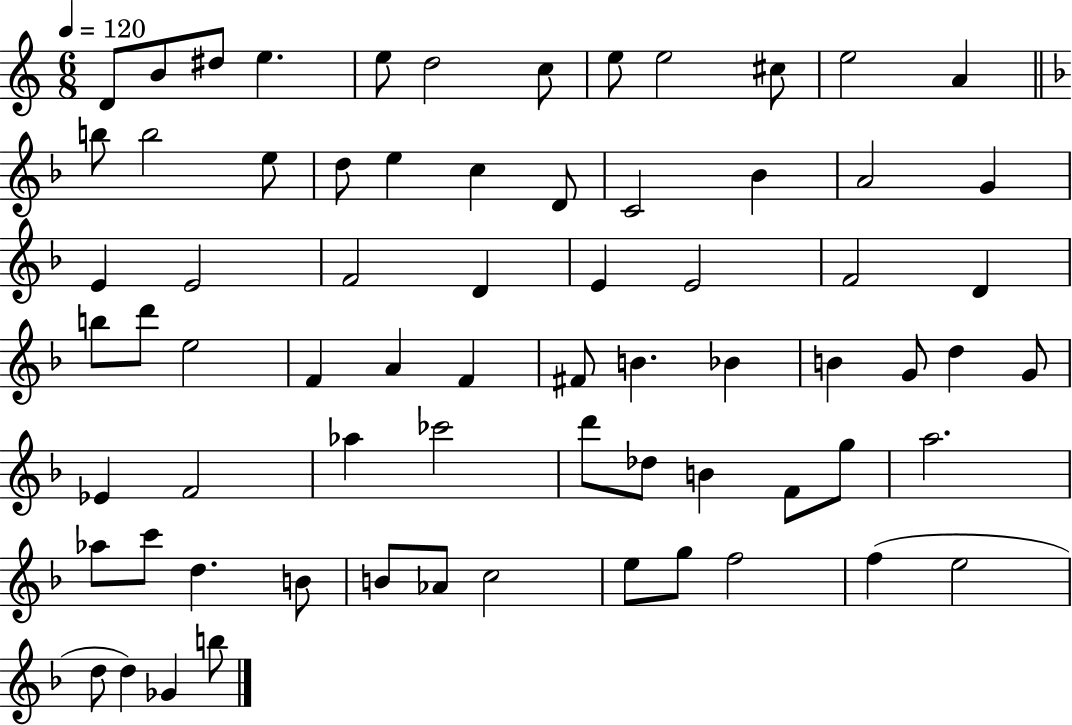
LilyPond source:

{
  \clef treble
  \numericTimeSignature
  \time 6/8
  \key c \major
  \tempo 4 = 120
  d'8 b'8 dis''8 e''4. | e''8 d''2 c''8 | e''8 e''2 cis''8 | e''2 a'4 | \break \bar "||" \break \key d \minor b''8 b''2 e''8 | d''8 e''4 c''4 d'8 | c'2 bes'4 | a'2 g'4 | \break e'4 e'2 | f'2 d'4 | e'4 e'2 | f'2 d'4 | \break b''8 d'''8 e''2 | f'4 a'4 f'4 | fis'8 b'4. bes'4 | b'4 g'8 d''4 g'8 | \break ees'4 f'2 | aes''4 ces'''2 | d'''8 des''8 b'4 f'8 g''8 | a''2. | \break aes''8 c'''8 d''4. b'8 | b'8 aes'8 c''2 | e''8 g''8 f''2 | f''4( e''2 | \break d''8 d''4) ges'4 b''8 | \bar "|."
}